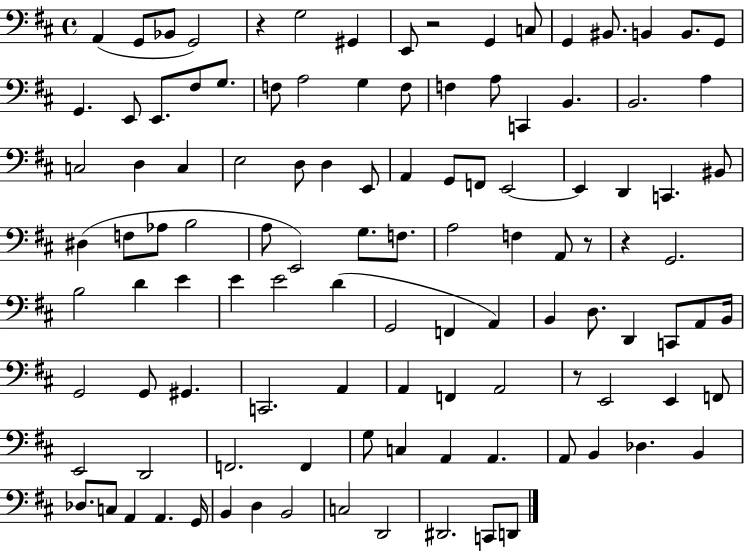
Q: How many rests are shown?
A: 5